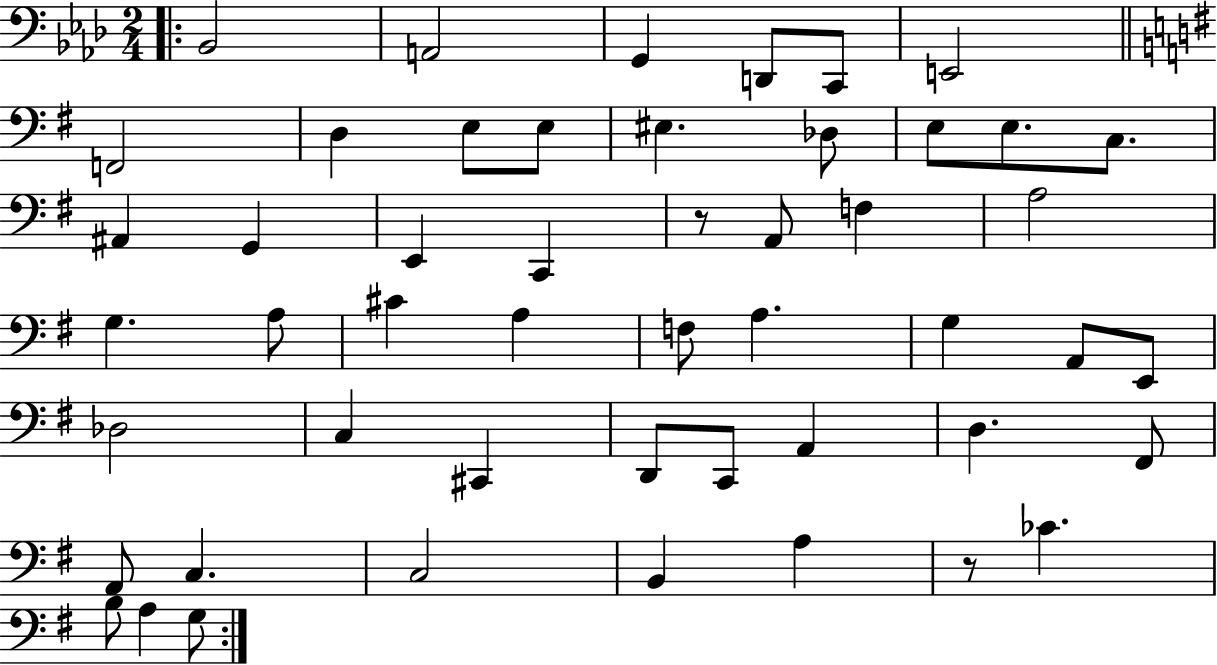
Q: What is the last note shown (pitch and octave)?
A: G3